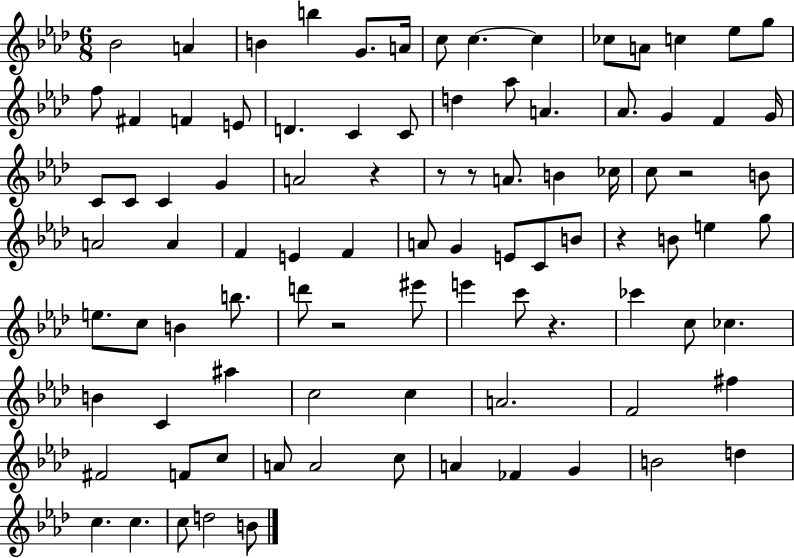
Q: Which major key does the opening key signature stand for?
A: Ab major